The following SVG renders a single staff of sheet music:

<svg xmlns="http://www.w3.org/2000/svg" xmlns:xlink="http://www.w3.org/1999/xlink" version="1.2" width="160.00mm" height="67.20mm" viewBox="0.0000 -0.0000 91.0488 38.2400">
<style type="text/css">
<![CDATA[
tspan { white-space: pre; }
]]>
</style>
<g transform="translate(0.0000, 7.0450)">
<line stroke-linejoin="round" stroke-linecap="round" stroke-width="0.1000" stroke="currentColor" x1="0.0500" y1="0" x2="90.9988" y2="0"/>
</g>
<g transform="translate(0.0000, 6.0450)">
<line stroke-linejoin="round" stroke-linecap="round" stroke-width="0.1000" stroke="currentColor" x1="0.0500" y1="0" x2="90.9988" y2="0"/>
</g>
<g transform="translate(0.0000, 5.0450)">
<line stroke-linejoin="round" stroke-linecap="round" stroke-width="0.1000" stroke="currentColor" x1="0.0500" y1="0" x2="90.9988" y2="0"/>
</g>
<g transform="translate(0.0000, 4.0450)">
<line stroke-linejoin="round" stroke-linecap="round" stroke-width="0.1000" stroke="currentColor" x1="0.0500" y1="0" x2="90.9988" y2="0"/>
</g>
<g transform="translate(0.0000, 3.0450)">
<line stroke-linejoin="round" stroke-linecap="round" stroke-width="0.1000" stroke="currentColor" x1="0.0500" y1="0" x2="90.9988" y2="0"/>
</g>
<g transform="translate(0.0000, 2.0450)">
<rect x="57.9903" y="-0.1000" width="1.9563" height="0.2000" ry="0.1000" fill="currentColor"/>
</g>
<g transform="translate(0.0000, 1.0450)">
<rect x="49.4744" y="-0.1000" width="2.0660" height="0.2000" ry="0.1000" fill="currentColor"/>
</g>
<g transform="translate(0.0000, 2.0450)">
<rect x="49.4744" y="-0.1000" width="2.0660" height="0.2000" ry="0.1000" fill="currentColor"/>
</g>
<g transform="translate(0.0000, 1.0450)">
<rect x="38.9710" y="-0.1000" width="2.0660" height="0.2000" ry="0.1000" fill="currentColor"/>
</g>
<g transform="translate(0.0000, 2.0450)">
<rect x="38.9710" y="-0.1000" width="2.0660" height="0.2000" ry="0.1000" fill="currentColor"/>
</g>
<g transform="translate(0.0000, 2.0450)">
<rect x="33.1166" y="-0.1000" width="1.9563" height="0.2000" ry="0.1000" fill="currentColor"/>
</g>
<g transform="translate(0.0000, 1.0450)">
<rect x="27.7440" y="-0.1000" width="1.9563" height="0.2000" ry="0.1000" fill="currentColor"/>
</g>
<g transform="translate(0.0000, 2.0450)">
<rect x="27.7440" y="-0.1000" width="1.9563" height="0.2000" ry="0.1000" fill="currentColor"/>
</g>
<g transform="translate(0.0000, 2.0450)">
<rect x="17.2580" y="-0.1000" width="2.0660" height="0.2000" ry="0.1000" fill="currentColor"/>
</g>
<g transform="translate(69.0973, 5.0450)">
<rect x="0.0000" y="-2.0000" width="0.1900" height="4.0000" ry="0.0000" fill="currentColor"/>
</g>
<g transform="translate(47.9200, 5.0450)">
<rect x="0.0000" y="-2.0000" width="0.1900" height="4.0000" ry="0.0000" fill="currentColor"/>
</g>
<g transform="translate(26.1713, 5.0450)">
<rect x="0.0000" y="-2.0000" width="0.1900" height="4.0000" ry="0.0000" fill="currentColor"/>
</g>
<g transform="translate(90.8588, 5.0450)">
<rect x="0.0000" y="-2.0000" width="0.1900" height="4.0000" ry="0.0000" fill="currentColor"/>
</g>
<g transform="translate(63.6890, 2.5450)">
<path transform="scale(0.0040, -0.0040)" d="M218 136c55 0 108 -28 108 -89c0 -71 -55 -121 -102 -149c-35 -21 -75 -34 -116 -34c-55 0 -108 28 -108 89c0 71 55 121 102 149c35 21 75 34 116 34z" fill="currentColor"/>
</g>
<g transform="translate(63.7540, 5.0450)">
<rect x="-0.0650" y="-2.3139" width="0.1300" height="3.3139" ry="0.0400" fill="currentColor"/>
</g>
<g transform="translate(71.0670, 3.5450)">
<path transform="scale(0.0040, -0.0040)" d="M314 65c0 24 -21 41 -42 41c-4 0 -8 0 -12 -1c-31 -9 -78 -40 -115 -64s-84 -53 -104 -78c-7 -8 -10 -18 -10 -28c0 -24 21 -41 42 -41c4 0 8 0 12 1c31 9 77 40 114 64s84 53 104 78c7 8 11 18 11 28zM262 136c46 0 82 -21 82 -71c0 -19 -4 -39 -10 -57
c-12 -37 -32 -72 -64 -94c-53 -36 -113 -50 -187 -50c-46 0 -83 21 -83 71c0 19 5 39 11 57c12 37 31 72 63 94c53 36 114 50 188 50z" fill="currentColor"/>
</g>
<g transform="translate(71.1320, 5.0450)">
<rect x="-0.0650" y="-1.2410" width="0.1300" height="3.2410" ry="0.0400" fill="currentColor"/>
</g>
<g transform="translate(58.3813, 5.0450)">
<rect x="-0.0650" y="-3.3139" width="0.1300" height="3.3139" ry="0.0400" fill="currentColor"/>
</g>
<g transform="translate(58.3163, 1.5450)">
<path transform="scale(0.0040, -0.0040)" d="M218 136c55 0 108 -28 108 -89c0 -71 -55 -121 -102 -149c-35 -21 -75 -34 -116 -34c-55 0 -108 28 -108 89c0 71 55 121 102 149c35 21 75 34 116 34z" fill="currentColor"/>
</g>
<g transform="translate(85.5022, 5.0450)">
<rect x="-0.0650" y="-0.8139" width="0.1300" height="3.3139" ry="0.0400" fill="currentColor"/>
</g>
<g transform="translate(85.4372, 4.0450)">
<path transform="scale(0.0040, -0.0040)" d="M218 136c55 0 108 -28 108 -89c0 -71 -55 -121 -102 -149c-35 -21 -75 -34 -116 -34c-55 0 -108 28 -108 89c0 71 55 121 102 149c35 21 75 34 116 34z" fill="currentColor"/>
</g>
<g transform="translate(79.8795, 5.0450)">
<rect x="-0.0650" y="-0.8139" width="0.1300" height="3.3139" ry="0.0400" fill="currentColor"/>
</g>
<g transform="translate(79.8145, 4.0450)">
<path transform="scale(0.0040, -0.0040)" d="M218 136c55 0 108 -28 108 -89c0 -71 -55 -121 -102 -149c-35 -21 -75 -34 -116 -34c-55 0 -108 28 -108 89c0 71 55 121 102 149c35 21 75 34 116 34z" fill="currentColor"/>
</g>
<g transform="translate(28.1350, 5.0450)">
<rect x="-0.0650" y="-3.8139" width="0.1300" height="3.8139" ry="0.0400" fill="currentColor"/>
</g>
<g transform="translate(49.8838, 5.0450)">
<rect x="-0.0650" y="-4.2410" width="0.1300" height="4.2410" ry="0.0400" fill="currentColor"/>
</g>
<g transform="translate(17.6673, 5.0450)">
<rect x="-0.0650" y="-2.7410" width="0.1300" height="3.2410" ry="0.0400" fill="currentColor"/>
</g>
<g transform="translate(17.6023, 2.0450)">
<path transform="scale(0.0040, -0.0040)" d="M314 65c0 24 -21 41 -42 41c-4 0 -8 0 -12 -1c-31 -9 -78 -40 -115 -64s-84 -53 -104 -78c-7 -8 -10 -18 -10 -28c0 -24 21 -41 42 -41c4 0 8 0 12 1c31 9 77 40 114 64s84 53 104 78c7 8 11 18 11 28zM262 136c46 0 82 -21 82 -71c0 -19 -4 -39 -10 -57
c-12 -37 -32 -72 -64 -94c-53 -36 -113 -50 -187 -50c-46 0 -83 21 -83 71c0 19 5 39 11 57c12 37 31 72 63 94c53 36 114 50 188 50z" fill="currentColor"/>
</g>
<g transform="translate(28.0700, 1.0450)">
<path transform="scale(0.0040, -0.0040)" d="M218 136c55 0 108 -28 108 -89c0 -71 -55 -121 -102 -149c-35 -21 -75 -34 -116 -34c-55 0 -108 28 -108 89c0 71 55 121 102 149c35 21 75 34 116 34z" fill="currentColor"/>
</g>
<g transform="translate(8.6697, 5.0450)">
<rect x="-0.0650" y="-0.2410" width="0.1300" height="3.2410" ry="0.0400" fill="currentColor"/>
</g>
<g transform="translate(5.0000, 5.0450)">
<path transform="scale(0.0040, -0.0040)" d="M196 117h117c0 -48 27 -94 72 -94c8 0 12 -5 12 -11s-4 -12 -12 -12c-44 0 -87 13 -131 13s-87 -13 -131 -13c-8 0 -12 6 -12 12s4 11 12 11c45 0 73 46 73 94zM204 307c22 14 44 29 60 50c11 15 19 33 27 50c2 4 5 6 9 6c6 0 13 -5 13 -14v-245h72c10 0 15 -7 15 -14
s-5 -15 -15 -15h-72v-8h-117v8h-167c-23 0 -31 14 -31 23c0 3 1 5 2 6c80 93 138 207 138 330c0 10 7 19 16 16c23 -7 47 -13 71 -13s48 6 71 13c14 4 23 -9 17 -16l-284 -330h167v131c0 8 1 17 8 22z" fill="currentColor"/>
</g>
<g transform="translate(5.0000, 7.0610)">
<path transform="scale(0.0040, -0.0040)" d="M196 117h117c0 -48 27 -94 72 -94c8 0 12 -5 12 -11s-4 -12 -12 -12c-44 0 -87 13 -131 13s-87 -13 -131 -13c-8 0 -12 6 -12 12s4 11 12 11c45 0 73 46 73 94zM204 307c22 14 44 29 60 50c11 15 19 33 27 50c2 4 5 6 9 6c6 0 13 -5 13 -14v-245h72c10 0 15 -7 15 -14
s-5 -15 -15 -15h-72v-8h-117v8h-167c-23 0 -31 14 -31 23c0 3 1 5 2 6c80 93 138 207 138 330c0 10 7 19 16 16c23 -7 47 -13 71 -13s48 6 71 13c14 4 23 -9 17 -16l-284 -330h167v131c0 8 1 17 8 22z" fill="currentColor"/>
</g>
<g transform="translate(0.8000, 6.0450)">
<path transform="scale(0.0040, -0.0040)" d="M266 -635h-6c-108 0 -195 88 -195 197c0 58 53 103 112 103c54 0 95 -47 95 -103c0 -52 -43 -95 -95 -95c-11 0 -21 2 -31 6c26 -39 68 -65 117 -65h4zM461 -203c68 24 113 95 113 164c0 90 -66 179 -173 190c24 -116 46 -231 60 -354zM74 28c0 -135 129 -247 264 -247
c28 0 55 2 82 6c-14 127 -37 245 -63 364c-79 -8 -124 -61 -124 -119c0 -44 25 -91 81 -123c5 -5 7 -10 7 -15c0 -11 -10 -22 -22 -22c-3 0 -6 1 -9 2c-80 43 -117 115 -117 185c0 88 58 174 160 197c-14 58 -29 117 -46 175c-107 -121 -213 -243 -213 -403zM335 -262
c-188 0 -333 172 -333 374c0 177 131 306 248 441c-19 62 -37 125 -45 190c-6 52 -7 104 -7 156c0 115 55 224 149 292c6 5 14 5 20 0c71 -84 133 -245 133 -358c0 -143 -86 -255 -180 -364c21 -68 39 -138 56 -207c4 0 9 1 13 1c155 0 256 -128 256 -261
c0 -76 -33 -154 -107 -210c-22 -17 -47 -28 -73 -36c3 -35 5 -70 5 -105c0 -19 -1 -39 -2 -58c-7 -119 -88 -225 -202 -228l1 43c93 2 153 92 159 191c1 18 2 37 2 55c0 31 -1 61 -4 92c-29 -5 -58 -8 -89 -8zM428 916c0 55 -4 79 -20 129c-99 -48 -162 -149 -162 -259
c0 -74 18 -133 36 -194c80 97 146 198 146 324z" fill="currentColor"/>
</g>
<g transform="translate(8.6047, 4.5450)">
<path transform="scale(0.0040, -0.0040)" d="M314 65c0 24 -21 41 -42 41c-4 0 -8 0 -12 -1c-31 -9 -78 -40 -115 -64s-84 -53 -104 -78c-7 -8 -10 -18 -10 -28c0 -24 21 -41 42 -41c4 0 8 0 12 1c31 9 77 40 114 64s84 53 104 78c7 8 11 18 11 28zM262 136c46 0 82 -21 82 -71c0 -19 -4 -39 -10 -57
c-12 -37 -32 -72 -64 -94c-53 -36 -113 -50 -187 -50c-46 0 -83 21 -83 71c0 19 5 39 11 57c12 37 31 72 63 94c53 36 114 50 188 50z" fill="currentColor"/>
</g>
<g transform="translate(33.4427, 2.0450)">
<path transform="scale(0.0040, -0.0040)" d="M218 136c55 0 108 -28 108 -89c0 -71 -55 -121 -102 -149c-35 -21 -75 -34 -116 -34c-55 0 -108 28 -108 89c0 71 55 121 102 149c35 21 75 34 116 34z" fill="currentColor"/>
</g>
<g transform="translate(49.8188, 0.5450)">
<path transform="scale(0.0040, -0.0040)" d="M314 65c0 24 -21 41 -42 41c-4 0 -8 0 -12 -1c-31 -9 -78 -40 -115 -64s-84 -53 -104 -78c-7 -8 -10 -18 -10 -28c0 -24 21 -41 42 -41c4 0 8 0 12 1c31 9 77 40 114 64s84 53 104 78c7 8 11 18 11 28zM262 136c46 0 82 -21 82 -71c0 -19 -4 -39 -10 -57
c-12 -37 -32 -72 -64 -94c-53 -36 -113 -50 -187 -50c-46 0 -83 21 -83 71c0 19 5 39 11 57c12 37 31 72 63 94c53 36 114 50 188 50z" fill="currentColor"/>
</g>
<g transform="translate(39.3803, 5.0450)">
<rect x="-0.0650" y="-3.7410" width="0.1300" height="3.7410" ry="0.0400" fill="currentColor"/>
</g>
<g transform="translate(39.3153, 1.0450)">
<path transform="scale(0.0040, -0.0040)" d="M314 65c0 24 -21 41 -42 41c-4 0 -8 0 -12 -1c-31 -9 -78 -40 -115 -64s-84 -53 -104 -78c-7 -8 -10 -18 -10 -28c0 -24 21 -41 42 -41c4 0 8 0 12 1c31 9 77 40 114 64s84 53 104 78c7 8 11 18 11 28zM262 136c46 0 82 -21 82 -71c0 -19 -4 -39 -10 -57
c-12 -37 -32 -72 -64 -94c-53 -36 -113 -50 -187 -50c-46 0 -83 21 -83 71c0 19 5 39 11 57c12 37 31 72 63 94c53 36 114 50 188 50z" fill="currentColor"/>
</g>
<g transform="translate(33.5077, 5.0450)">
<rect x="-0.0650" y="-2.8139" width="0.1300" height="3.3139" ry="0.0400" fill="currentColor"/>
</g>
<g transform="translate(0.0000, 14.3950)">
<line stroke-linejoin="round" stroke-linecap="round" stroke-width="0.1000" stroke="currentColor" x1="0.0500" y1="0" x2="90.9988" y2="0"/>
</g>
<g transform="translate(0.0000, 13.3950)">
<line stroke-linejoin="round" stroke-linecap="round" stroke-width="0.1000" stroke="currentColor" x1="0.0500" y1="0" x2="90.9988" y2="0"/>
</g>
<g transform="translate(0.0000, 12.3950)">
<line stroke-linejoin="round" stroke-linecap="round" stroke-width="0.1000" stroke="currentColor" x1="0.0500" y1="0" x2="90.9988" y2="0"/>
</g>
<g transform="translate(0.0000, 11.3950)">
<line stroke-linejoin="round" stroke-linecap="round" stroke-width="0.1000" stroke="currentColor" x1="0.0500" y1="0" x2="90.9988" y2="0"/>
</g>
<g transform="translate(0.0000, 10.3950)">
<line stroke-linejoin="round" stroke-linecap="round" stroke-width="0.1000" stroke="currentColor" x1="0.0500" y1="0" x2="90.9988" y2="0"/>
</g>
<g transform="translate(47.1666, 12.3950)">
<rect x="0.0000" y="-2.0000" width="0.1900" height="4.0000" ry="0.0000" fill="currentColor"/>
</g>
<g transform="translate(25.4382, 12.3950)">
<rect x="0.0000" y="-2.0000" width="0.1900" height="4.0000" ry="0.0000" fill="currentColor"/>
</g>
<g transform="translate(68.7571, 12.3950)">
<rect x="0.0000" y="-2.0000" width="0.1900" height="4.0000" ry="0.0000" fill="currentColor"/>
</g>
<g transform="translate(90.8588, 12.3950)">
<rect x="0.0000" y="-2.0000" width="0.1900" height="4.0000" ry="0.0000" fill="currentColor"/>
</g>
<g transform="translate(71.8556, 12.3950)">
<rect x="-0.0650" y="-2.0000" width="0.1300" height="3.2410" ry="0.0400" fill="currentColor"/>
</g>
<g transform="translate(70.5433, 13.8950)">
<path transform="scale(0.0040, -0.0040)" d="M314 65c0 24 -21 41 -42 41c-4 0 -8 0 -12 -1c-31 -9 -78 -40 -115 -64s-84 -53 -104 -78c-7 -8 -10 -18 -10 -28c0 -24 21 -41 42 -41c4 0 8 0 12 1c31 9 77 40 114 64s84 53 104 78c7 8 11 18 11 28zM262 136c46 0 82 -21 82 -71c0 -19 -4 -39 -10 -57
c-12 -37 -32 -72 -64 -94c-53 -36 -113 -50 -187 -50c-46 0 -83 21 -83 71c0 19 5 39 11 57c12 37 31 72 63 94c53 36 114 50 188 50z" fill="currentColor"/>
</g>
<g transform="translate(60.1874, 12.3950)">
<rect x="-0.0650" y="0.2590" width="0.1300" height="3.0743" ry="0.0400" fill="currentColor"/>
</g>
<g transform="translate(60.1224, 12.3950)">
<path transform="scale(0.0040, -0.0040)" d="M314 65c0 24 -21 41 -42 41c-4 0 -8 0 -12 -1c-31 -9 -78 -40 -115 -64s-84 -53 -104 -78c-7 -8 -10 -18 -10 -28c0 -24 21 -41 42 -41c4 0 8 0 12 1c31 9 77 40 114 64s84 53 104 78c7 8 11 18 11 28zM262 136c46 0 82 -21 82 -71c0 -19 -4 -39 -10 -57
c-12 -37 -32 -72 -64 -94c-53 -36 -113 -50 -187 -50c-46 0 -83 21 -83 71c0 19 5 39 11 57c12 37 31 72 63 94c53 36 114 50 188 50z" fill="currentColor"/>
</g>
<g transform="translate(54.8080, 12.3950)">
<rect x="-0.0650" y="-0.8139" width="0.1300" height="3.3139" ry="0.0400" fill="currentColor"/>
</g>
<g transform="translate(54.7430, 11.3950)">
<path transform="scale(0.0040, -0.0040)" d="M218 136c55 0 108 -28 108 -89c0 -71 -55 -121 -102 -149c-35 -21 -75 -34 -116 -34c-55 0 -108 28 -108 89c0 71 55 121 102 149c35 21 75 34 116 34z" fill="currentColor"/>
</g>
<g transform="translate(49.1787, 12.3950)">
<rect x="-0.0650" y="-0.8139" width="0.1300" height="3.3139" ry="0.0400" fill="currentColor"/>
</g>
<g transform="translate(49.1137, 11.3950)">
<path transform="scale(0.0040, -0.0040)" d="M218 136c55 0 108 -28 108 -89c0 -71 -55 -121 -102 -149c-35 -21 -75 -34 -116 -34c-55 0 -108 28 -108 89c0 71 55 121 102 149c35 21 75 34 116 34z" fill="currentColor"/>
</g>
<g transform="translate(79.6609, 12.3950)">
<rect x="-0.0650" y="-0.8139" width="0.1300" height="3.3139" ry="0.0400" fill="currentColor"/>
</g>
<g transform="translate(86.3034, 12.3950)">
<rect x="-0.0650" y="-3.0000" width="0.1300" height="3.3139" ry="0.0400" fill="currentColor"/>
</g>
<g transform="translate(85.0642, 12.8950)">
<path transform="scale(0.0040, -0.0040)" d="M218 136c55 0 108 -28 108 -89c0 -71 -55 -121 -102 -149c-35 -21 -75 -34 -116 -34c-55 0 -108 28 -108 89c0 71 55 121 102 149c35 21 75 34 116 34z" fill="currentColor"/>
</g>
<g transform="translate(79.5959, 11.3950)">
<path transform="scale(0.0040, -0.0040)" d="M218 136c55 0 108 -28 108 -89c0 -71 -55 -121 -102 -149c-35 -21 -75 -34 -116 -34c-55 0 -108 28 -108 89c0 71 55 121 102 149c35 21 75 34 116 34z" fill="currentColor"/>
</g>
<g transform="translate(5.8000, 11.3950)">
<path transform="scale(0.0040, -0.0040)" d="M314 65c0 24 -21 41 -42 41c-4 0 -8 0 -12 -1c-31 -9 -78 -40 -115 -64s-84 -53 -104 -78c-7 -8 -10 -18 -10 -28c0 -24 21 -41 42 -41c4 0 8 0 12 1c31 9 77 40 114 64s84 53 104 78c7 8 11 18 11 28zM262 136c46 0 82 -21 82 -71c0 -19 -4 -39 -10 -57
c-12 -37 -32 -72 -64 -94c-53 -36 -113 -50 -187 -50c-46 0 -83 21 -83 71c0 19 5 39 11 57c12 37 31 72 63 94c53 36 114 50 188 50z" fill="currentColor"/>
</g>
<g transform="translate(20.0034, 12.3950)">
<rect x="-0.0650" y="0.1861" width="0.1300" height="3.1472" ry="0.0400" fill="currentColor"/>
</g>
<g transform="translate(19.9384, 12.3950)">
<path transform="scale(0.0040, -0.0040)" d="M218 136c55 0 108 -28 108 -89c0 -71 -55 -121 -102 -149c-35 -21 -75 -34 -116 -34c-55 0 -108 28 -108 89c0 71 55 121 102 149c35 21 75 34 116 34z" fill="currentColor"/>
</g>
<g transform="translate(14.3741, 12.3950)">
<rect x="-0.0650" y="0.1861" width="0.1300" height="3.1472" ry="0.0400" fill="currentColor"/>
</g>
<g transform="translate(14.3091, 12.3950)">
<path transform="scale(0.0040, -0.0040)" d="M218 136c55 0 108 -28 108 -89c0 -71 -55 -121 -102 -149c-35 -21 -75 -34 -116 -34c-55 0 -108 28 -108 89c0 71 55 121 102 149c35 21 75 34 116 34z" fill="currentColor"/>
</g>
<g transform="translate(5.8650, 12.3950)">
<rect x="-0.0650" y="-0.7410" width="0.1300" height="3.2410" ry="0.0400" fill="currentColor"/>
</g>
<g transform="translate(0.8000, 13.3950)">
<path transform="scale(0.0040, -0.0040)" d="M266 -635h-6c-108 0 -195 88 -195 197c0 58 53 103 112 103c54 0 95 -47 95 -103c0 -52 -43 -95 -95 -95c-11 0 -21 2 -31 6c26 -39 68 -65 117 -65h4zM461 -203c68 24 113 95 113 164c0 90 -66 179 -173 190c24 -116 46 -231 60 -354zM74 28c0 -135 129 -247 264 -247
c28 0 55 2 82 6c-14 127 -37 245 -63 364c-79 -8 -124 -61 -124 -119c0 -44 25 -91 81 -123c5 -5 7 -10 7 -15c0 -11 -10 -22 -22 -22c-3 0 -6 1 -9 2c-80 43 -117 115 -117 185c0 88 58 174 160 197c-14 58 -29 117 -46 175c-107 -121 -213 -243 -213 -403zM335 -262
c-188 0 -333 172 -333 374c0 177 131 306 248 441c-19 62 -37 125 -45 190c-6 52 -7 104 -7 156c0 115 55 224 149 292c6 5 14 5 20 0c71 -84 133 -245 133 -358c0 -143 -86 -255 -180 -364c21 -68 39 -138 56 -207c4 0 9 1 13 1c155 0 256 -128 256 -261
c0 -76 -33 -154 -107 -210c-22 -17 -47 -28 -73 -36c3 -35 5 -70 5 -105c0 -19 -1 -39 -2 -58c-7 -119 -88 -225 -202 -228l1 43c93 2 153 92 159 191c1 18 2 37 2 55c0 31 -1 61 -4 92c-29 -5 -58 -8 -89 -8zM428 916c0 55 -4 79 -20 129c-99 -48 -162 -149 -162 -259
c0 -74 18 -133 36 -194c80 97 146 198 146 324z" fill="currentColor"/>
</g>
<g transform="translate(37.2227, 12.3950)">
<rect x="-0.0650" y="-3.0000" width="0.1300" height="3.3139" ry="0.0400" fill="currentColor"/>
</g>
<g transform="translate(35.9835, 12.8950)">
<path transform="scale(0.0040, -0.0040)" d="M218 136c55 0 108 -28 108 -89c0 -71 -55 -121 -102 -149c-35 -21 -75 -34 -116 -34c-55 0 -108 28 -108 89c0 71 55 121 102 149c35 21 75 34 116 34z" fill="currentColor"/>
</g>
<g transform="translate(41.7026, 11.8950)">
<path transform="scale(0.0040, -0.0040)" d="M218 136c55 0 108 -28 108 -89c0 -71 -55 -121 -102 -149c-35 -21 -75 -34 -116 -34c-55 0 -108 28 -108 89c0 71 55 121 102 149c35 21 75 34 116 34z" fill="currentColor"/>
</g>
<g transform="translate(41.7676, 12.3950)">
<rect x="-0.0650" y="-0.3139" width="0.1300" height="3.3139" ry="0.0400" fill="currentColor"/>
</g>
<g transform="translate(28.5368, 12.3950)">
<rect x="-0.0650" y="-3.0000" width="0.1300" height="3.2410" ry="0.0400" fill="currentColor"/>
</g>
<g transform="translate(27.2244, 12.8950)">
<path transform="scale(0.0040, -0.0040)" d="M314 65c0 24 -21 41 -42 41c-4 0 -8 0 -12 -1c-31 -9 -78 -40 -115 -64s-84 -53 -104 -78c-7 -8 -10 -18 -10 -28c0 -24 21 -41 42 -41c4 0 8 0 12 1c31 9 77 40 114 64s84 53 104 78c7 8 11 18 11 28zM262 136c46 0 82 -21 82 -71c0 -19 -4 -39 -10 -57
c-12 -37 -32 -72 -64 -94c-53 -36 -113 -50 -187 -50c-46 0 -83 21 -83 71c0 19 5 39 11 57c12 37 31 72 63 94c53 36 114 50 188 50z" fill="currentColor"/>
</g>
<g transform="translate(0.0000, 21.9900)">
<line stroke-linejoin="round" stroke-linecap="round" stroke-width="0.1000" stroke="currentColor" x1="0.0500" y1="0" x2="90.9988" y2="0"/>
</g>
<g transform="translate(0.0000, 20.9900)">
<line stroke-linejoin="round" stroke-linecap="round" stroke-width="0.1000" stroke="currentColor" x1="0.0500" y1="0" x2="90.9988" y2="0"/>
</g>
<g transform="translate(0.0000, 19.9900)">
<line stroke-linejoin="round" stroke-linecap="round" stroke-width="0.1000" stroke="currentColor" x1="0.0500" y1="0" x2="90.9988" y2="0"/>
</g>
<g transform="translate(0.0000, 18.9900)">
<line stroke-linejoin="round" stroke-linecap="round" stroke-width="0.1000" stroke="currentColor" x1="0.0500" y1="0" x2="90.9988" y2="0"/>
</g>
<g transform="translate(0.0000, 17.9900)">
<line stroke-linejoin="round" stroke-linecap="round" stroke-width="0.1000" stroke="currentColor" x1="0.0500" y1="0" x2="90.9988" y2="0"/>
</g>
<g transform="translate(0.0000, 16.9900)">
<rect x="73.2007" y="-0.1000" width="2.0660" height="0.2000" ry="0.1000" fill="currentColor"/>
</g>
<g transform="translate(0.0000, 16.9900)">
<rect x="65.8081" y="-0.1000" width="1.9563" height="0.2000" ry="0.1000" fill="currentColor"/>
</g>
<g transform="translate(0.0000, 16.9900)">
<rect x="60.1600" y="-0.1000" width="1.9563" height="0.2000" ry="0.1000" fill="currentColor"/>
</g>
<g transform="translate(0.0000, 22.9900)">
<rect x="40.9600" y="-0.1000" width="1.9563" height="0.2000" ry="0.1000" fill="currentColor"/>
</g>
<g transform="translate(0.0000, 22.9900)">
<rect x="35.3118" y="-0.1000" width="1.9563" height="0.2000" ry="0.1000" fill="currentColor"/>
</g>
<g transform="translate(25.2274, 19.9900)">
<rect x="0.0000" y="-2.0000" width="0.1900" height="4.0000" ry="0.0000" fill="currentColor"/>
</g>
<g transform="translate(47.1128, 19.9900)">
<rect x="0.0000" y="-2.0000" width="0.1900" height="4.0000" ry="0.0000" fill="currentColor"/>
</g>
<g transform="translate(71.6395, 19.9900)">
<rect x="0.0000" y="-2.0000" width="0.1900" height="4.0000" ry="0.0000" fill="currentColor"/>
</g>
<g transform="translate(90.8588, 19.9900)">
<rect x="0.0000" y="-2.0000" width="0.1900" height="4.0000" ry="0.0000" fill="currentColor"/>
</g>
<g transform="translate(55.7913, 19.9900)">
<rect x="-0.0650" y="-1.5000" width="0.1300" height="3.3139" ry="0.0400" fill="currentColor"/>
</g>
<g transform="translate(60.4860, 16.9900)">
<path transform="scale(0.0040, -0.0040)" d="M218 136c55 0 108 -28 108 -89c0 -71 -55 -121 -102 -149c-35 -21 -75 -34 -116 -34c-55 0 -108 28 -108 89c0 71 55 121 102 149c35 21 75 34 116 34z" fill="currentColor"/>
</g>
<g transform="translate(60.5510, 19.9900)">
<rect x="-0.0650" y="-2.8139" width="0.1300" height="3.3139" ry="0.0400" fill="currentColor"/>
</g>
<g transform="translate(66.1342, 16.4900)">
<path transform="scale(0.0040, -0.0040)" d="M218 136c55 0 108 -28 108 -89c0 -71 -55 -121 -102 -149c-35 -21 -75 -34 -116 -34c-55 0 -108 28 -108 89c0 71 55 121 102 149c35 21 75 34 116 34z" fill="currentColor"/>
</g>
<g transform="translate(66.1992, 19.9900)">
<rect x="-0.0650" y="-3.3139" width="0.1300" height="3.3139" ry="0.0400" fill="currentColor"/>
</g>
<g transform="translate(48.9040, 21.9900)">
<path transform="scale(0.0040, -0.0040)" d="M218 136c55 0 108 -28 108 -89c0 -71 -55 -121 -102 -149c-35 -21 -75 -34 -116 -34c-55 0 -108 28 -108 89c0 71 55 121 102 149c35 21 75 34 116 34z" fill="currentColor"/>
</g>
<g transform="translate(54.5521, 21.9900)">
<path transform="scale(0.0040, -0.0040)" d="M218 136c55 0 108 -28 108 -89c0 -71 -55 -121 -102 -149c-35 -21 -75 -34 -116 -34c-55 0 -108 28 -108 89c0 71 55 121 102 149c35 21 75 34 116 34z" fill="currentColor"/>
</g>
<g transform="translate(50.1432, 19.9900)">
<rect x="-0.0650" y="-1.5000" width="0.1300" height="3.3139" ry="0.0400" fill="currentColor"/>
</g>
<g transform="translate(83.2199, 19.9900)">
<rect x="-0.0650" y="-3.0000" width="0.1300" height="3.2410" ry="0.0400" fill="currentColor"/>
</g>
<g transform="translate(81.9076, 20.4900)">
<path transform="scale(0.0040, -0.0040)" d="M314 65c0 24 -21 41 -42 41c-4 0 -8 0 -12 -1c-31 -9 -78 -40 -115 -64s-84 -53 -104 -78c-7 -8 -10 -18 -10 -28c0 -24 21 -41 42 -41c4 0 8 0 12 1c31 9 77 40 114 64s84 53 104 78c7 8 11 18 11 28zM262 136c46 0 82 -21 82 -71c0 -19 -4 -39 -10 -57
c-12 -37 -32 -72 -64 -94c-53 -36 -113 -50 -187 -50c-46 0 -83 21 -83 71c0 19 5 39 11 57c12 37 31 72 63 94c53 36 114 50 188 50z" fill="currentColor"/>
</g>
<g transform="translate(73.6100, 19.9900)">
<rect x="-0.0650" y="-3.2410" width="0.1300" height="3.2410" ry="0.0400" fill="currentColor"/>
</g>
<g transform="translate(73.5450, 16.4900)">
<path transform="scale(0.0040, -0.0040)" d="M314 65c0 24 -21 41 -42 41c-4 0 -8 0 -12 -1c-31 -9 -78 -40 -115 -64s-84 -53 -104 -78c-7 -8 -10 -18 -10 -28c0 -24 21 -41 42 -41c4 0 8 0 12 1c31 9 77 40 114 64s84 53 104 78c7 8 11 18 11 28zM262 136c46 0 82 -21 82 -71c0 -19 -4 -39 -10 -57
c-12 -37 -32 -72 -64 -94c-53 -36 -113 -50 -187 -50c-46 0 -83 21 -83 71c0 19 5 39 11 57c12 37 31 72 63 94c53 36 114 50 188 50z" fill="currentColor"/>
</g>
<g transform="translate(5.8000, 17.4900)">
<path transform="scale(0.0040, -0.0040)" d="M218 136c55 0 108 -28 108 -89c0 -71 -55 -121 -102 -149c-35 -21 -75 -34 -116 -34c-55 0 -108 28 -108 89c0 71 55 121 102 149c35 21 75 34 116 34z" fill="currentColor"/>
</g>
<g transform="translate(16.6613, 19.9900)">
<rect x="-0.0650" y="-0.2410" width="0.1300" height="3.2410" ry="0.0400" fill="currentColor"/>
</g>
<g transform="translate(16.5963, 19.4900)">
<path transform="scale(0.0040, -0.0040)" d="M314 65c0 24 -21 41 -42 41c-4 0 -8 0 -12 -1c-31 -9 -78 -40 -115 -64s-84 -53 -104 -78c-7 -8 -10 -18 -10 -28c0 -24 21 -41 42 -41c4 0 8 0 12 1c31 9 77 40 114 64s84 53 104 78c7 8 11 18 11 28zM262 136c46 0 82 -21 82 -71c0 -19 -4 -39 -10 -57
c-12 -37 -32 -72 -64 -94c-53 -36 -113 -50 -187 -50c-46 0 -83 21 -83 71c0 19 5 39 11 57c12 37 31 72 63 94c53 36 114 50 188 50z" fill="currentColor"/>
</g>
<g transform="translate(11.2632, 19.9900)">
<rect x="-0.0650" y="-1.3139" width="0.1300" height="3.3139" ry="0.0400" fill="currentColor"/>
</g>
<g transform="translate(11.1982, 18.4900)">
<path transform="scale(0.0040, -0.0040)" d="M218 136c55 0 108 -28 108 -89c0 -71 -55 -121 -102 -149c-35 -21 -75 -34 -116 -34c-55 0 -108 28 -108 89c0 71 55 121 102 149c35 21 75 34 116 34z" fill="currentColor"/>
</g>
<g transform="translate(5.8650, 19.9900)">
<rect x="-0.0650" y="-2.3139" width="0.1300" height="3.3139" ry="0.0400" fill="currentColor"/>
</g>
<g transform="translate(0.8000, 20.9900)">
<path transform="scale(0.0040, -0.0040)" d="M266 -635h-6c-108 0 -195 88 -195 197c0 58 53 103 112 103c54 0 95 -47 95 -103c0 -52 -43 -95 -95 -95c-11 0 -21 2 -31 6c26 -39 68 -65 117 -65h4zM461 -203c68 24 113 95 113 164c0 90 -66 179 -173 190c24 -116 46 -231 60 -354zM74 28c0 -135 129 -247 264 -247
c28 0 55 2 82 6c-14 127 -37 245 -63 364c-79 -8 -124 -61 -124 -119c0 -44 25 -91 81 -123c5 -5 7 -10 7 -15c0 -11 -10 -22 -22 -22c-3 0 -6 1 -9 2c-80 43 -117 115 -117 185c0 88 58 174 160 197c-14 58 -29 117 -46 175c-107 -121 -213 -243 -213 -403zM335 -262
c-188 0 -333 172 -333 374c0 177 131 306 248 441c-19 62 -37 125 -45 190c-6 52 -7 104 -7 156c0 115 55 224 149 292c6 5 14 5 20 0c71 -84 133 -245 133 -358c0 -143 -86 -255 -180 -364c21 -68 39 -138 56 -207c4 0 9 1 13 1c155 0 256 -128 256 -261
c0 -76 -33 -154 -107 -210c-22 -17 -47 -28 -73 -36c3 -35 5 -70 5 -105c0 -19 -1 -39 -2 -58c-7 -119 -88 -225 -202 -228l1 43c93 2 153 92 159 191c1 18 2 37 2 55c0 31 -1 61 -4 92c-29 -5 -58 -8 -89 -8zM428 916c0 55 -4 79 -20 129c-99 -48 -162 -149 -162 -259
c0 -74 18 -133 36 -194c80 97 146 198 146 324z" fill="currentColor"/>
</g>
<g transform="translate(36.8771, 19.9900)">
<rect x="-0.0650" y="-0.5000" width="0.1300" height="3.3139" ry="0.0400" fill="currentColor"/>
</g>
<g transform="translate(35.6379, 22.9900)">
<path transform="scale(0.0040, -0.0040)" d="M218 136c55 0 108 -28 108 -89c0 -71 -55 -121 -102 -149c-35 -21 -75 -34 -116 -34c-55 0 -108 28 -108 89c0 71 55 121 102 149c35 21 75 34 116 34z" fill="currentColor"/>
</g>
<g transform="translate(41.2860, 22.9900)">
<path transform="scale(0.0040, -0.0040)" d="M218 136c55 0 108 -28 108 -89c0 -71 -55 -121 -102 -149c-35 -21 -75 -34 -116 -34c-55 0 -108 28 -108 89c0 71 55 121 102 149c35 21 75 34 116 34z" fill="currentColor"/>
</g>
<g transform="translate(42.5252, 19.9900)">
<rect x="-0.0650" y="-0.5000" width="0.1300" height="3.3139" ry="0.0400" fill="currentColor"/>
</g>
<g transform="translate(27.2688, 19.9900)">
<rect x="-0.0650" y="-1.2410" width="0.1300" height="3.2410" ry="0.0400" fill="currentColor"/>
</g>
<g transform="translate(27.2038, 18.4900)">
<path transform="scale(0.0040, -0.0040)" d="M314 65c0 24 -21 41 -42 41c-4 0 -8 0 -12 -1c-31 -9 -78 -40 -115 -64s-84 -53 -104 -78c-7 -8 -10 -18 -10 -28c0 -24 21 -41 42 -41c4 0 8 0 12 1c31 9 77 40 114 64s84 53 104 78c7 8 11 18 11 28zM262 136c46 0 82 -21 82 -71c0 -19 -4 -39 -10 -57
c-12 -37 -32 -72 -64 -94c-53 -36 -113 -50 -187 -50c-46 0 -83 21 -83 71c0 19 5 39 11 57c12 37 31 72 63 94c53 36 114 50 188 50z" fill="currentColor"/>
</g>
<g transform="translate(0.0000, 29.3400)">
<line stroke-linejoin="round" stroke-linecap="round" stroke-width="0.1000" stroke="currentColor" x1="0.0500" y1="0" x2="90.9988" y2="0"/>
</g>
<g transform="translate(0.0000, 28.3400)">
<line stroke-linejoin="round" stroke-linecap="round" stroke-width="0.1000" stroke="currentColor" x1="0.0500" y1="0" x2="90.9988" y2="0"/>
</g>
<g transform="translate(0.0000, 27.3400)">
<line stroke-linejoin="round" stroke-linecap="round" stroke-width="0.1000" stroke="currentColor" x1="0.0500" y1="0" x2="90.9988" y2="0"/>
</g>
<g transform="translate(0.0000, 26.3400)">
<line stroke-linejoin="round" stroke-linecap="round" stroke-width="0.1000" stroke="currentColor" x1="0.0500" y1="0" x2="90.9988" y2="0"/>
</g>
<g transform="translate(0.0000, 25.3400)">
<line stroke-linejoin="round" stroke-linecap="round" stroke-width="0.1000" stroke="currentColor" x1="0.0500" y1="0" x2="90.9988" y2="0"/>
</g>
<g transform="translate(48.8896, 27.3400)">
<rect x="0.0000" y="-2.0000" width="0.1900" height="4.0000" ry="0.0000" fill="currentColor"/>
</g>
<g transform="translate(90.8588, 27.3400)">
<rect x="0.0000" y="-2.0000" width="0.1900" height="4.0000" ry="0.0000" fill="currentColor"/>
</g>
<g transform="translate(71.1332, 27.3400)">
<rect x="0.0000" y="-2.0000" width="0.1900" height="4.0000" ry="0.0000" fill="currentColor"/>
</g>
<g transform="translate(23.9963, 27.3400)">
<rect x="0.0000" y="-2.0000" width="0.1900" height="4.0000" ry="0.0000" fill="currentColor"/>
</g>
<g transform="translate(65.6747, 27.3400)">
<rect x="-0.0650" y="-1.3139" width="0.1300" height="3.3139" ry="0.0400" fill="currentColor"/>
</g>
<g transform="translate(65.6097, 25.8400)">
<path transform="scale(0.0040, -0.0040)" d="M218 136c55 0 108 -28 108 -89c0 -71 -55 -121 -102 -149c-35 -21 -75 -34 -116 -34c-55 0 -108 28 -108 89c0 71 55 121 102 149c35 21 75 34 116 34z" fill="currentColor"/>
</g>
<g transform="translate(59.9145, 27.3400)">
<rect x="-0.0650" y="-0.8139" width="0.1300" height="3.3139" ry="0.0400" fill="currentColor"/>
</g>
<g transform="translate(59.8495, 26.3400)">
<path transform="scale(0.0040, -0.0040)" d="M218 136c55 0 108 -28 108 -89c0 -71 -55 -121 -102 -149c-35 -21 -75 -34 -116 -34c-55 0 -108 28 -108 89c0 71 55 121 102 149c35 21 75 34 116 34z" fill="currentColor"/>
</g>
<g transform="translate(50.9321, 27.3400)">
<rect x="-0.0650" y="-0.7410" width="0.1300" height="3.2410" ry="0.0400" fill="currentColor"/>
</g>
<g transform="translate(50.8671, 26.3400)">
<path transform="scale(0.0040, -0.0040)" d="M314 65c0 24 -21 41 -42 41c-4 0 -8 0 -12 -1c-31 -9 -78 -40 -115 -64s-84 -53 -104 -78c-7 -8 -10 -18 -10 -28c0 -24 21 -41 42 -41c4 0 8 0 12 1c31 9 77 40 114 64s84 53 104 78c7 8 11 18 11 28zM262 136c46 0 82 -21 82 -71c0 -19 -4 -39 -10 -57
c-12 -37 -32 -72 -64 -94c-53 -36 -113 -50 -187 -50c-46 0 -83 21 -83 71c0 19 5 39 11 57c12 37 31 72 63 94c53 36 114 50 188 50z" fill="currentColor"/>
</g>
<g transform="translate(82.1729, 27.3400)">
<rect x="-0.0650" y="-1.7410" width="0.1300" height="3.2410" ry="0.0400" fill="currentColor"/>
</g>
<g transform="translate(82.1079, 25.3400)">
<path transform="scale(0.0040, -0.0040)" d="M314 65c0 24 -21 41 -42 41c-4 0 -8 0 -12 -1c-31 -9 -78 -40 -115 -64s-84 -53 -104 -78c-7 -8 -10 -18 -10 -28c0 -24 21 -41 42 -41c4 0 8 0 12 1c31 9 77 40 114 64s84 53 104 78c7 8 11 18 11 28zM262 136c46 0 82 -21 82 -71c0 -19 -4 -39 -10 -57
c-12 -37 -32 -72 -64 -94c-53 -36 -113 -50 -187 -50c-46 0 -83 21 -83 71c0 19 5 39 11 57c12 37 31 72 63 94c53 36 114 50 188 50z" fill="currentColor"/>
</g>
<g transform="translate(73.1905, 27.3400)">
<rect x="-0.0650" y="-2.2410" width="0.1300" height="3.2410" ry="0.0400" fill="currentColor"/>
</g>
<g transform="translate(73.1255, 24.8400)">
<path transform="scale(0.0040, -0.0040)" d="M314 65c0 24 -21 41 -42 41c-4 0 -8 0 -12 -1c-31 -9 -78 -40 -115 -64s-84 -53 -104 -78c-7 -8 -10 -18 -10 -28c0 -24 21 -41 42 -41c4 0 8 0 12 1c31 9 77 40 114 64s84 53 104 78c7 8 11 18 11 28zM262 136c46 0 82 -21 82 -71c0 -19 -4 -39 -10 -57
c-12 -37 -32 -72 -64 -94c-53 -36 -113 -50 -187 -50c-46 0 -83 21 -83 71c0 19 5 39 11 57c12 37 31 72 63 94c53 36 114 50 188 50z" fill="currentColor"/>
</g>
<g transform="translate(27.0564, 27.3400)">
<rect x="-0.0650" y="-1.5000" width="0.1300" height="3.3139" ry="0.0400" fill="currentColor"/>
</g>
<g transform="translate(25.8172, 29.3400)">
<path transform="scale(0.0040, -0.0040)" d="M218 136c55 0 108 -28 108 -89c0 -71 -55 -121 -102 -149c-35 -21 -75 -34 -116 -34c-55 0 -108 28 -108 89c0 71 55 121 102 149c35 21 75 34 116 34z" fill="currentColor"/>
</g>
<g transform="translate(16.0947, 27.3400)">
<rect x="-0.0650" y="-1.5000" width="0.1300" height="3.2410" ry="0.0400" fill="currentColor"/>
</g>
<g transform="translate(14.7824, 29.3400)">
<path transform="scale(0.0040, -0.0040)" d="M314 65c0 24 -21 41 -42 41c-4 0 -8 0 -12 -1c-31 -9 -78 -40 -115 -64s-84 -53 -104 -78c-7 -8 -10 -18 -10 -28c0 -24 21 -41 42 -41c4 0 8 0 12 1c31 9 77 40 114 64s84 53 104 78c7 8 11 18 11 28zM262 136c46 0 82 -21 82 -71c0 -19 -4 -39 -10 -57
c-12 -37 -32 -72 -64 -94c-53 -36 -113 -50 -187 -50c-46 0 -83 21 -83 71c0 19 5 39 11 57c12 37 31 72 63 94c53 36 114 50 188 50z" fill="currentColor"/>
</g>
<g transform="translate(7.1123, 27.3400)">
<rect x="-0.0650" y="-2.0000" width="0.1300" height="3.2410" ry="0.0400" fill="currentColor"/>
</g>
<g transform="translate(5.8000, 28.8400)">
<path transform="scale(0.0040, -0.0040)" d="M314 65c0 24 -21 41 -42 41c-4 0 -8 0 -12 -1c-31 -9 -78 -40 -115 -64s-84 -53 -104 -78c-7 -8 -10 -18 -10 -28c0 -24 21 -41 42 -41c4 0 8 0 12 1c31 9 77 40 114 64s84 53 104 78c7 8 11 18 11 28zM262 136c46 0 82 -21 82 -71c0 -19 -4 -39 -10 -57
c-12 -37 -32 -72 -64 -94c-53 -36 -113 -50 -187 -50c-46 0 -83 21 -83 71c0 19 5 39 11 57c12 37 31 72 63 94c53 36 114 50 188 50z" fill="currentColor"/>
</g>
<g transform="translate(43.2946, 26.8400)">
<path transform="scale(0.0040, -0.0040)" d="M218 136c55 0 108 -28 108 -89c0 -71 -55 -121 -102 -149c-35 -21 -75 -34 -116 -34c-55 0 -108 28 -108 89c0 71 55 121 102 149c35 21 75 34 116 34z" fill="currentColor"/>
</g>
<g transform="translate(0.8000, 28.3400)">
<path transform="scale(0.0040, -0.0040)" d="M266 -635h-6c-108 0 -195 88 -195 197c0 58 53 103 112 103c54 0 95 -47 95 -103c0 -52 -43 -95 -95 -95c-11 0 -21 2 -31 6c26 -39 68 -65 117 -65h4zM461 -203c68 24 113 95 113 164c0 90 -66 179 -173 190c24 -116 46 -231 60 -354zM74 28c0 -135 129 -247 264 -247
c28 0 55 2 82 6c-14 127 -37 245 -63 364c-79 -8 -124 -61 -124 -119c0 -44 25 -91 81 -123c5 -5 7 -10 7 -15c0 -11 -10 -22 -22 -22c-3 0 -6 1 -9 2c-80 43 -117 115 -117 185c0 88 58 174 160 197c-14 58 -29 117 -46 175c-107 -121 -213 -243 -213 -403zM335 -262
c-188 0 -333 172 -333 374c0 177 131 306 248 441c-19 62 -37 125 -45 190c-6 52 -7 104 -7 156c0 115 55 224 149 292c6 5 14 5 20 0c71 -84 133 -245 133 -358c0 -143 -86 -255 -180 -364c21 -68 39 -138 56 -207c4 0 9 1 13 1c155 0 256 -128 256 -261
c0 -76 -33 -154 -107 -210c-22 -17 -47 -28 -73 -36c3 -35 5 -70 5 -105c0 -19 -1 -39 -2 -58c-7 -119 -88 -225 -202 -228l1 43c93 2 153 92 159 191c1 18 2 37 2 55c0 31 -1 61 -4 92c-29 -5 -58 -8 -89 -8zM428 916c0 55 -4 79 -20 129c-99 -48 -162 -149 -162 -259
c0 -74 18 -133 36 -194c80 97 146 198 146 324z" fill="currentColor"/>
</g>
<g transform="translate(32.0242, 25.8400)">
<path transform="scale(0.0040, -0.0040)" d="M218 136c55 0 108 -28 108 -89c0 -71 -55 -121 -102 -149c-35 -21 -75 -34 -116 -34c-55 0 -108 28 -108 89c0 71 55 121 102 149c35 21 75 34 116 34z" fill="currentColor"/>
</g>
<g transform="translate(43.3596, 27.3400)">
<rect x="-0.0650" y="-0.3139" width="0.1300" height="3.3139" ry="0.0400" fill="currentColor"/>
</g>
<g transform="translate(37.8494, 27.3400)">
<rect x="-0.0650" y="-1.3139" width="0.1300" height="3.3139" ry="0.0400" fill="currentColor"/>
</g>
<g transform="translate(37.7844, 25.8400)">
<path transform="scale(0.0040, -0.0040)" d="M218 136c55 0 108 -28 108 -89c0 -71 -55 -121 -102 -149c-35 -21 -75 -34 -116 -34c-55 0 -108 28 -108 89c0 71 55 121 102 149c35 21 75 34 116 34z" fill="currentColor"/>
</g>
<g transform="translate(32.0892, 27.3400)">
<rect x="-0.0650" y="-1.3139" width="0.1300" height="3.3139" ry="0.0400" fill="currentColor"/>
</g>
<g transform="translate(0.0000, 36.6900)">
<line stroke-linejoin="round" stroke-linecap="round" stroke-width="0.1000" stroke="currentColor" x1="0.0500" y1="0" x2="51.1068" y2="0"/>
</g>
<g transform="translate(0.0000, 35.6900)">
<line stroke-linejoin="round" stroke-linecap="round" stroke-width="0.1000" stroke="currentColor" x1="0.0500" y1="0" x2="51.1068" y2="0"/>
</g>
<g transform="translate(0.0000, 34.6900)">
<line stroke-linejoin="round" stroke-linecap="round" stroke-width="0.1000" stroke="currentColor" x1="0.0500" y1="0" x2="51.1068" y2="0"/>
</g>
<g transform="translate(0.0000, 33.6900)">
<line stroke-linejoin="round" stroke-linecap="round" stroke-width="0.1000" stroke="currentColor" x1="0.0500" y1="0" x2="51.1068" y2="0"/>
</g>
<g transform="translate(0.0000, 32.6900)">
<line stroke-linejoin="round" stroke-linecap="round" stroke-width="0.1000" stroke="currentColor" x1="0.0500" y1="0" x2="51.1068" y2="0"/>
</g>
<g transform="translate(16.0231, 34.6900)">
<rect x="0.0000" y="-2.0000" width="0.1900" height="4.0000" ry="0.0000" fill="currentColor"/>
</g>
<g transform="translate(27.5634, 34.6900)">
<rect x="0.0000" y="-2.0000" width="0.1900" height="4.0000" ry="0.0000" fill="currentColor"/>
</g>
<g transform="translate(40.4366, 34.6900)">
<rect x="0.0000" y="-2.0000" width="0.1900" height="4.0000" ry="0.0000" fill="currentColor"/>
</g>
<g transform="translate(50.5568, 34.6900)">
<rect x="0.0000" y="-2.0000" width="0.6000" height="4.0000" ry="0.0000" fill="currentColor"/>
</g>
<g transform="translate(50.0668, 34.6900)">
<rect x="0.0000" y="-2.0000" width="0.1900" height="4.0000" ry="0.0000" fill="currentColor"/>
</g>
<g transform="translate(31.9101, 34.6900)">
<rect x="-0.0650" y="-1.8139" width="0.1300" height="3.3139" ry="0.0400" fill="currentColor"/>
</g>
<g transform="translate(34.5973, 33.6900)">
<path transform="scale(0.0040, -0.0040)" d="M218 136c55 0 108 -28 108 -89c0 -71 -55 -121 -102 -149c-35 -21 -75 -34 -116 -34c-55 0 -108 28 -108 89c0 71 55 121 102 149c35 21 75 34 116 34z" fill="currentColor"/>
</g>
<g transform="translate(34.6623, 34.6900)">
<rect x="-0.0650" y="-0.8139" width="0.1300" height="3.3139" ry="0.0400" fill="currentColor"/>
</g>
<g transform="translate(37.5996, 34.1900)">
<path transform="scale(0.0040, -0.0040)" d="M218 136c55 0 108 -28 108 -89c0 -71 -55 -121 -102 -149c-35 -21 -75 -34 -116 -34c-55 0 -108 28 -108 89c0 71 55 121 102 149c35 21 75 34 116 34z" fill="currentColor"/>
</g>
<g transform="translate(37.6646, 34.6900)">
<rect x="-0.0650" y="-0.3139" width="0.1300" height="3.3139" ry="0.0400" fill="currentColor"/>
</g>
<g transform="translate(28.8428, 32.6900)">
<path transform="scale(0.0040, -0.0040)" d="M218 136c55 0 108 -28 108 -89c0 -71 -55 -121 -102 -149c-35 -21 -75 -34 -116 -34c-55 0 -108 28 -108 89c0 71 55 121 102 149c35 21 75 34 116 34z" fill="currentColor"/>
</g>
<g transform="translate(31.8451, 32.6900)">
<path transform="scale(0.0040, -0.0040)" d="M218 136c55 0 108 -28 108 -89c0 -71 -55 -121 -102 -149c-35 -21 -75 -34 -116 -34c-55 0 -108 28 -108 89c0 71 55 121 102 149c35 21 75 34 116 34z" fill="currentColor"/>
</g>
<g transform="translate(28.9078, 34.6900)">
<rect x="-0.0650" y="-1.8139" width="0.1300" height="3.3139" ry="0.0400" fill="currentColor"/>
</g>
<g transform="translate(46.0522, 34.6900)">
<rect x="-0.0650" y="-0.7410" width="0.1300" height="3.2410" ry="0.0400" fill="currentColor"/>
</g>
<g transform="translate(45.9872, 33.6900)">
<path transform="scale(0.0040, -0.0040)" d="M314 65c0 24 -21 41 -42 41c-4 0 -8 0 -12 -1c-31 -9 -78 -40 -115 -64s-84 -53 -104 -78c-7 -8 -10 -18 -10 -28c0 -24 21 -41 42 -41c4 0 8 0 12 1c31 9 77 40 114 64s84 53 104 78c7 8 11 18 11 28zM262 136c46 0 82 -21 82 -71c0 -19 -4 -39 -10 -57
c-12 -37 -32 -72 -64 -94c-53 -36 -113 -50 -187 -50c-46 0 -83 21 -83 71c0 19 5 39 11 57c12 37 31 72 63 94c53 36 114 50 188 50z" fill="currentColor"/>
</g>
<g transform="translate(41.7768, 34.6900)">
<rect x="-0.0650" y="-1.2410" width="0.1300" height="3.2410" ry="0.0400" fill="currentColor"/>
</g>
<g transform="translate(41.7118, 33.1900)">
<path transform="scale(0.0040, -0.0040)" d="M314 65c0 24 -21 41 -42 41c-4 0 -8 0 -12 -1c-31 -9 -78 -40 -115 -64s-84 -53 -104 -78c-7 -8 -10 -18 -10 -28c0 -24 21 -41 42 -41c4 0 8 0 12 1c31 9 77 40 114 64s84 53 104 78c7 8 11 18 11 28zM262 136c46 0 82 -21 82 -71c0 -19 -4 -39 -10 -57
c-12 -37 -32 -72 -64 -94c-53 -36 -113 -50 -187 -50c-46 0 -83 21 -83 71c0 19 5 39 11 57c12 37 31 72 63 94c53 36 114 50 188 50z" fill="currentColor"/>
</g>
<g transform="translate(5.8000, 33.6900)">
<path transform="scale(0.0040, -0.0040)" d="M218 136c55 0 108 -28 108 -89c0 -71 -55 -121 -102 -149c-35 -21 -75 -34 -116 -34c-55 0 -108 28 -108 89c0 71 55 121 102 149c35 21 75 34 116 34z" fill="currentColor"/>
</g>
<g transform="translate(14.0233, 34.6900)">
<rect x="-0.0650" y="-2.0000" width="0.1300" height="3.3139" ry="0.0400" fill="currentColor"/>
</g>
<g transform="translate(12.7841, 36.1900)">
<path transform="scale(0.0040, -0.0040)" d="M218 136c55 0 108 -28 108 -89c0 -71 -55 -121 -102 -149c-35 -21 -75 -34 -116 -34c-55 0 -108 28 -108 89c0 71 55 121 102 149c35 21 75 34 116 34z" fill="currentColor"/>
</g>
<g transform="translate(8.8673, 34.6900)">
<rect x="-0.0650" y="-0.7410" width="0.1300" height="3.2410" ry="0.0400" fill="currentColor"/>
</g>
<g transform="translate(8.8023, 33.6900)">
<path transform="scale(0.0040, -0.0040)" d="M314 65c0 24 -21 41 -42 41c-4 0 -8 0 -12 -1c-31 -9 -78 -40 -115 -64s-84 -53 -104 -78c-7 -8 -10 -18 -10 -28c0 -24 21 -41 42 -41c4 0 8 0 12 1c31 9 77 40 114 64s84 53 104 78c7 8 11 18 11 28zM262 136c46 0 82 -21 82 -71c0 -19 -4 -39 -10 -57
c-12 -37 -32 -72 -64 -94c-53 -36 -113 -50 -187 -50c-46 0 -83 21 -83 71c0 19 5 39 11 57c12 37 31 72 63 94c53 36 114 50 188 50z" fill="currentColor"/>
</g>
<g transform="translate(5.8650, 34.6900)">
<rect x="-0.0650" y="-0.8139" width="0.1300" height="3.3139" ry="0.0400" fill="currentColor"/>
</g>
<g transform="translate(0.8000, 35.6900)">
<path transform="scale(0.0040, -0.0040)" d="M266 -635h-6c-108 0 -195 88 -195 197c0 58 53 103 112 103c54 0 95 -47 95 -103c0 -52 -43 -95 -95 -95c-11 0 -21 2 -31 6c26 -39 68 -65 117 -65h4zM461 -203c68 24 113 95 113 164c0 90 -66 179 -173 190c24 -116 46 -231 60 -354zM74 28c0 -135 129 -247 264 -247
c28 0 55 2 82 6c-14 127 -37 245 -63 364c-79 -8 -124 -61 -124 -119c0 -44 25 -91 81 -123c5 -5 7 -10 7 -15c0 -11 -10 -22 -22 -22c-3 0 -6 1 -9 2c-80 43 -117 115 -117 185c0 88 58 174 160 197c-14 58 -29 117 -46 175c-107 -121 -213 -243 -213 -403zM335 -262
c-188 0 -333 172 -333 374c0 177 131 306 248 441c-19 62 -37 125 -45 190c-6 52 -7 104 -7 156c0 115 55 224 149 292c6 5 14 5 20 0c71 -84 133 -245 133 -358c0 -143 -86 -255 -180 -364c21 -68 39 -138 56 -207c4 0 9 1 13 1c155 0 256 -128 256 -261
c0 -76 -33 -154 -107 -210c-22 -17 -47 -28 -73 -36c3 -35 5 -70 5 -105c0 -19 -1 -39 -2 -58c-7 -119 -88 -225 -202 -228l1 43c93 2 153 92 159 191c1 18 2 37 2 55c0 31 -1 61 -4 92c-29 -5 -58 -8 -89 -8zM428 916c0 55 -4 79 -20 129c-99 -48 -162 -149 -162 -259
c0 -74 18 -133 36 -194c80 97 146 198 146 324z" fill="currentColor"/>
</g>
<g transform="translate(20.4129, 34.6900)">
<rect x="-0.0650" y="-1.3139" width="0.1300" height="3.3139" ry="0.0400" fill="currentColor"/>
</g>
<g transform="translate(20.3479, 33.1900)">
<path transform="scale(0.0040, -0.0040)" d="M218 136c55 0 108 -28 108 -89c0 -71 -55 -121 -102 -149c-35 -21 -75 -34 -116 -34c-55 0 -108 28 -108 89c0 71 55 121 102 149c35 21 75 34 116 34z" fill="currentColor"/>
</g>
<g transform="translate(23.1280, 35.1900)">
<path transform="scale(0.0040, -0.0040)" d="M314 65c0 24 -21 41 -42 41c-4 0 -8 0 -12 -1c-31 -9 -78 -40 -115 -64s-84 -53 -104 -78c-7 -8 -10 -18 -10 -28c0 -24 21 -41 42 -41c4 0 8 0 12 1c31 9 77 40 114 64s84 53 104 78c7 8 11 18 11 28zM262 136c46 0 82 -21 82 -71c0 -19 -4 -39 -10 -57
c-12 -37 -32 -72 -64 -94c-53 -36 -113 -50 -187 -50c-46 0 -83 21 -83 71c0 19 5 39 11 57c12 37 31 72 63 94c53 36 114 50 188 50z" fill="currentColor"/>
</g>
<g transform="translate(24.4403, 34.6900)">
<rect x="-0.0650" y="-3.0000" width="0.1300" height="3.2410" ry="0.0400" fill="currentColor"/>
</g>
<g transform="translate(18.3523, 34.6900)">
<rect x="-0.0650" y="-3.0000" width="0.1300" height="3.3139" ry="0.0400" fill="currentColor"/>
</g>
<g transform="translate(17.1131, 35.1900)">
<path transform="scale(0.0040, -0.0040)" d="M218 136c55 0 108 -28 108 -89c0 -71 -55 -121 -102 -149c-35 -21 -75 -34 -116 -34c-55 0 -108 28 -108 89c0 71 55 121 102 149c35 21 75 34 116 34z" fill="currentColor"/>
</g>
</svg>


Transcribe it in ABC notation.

X:1
T:
M:4/4
L:1/8
K:C
c4 a4 | c'2 a2 c'4 | d'4 b2 g2 | e4 d2 d2 |
d4 B2 B2 | A4 A2 c2 | d2 d2 B4 | F4 d2 A2 |
g2 e2 c4 | e4 C2 C2 | E2 E2 a2 b2 | b4 A4 |
F4 E4 | E2 e2 e2 c2 | d4 d2 e2 | g4 f4 |
d2 d4 F2 | A2 e2 A4 | f2 f2 d2 c2 | e4 d4 |]